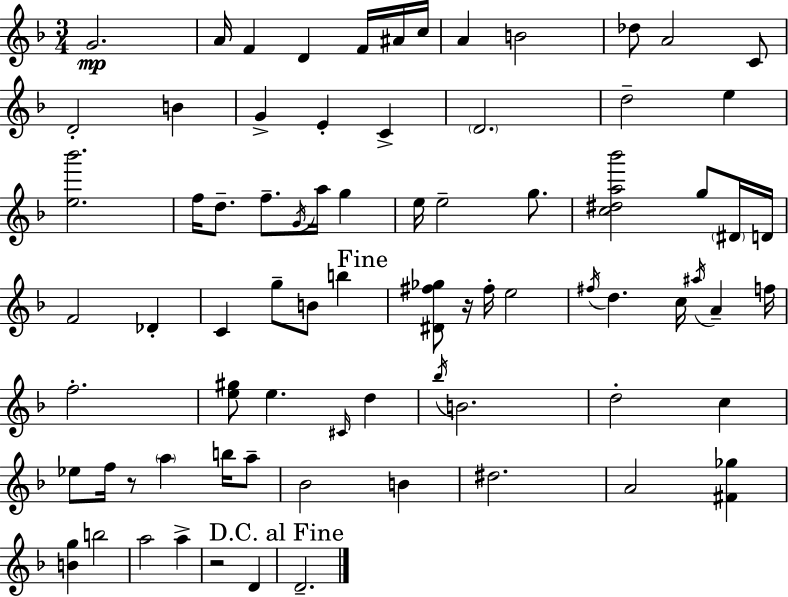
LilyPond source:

{
  \clef treble
  \numericTimeSignature
  \time 3/4
  \key d \minor
  g'2.\mp | a'16 f'4 d'4 f'16 ais'16 c''16 | a'4 b'2 | des''8 a'2 c'8 | \break d'2-. b'4 | g'4-> e'4-. c'4-> | \parenthesize d'2. | d''2-- e''4 | \break <e'' bes'''>2. | f''16 d''8.-- f''8.-- \acciaccatura { g'16 } a''16 g''4 | e''16 e''2-- g''8. | <c'' dis'' a'' bes'''>2 g''8 \parenthesize dis'16 d'16 | \break f'2 des'4-. | c'4 g''8-- b'8 b''4 | \once \override Score.RehearsalMark.break-visibility = #begin-of-line-invisible \once \override Score.RehearsalMark.self-alignment-X = #RIGHT \mark "Fine" <dis' fis'' ges''>8 r16 fis''16-. e''2 | \acciaccatura { fis''16 } d''4. c''16 \acciaccatura { ais''16 } a'4-- f''16 | \break f''2.-. | <e'' gis''>8 e''4. \grace { cis'16 } d''4 | \acciaccatura { bes''16 } b'2. | d''2-. c''4 | \break ees''8 f''16 r8 \parenthesize a''4 b''16 a''8-- | bes'2 b'4 | dis''2. | a'2 <fis' ges''>4 | \break <b' g''>4 b''2 | a''2 a''4-> | r2 d'4 | d'2.-- | \break \once \override Score.RehearsalMark.break-visibility = #begin-of-line-invisible \once \override Score.RehearsalMark.self-alignment-X = #RIGHT \mark "D.C. al Fine" \bar "|."
}